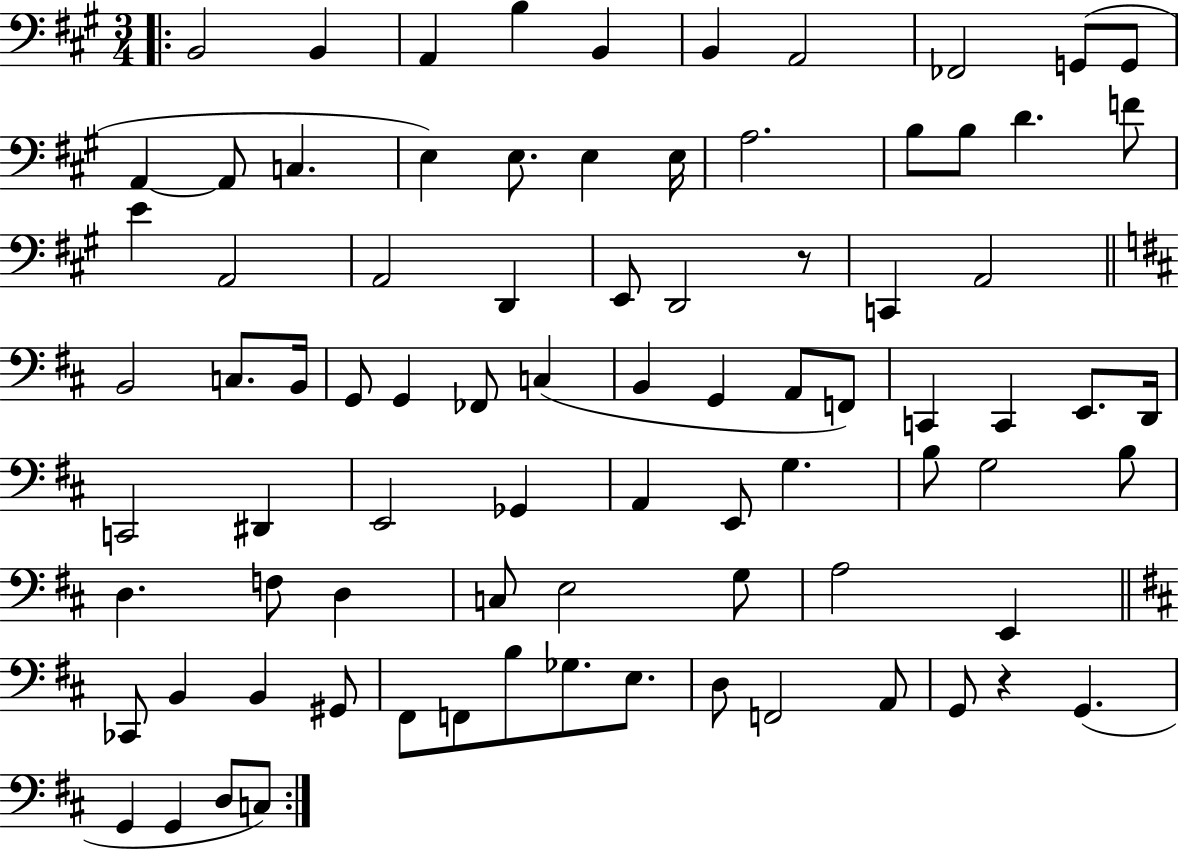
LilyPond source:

{
  \clef bass
  \numericTimeSignature
  \time 3/4
  \key a \major
  \repeat volta 2 { \bar ".|:" b,2 b,4 | a,4 b4 b,4 | b,4 a,2 | fes,2 g,8( g,8 | \break a,4~ a,8 c4. | e4) e8. e4 e16 | a2. | b8 b8 d'4. f'8 | \break e'4 a,2 | a,2 d,4 | e,8 d,2 r8 | c,4 a,2 | \break \bar "||" \break \key b \minor b,2 c8. b,16 | g,8 g,4 fes,8 c4( | b,4 g,4 a,8 f,8) | c,4 c,4 e,8. d,16 | \break c,2 dis,4 | e,2 ges,4 | a,4 e,8 g4. | b8 g2 b8 | \break d4. f8 d4 | c8 e2 g8 | a2 e,4 | \bar "||" \break \key d \major ces,8 b,4 b,4 gis,8 | fis,8 f,8 b8 ges8. e8. | d8 f,2 a,8 | g,8 r4 g,4.( | \break g,4 g,4 d8 c8) | }
}